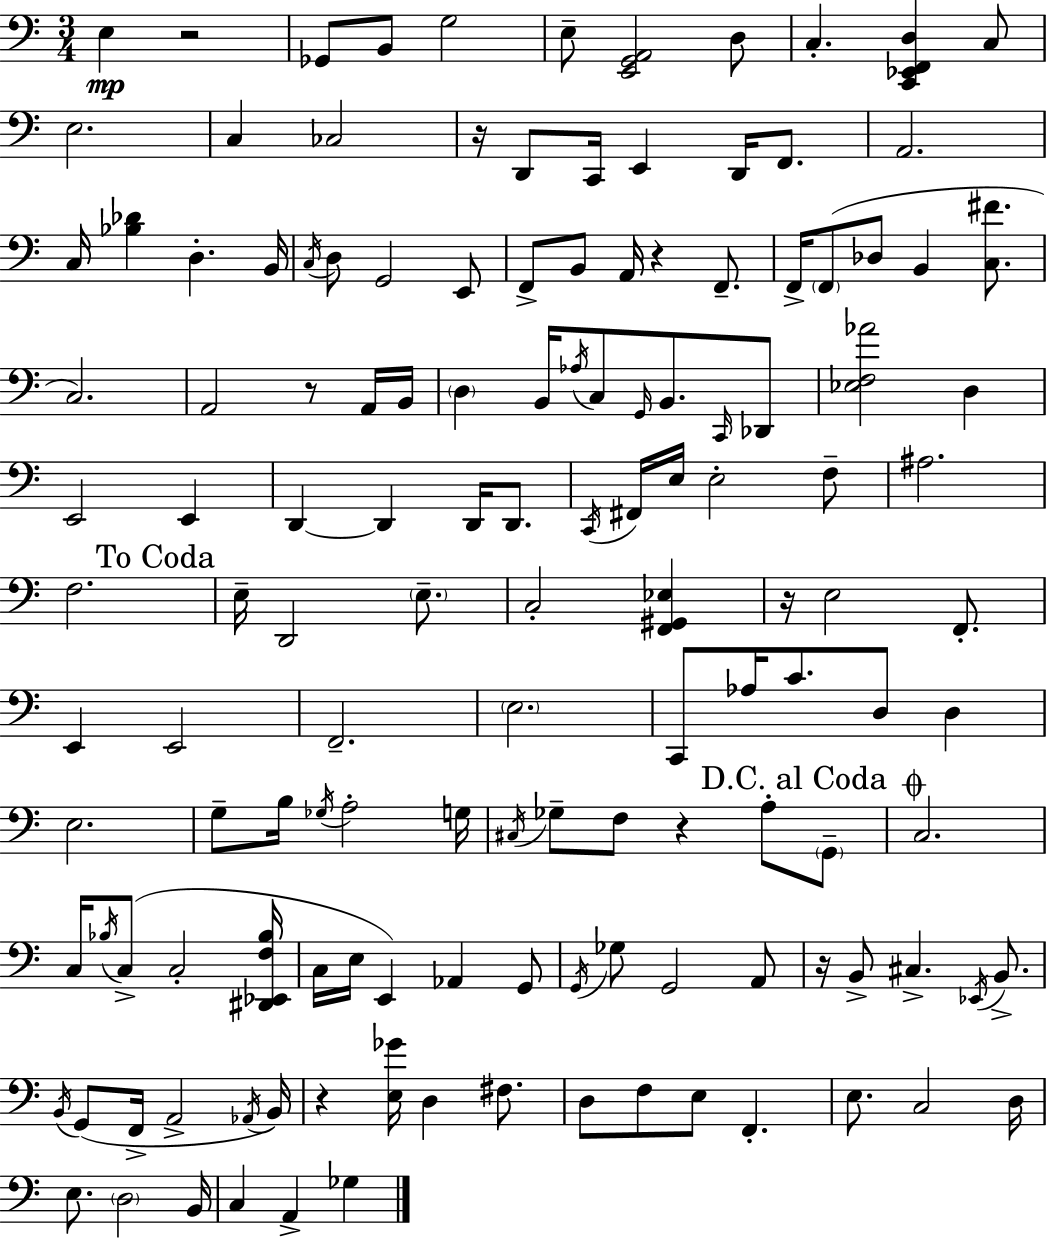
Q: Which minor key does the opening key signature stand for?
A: A minor